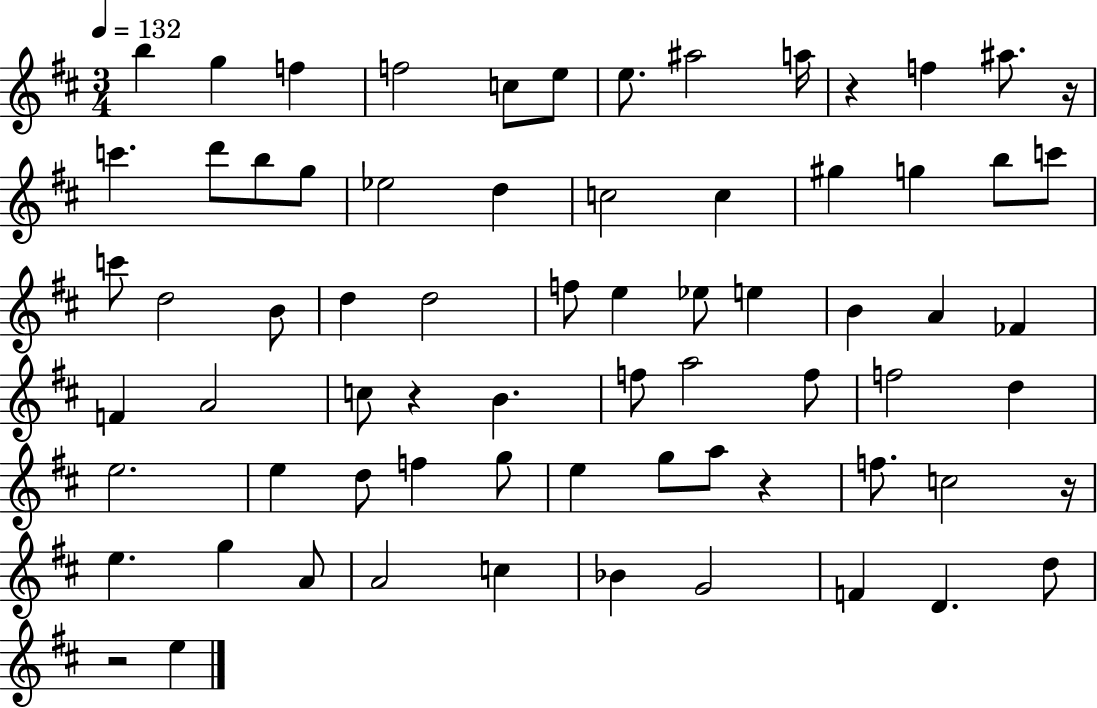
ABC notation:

X:1
T:
M:3/4
L:1/8
Q:1/4=132
K:D
b2 g2 =f2 | =f4 =c e | e3/2 ^a4 =a/2 | z2 =f2 ^a3/2 z/2 |
=c'3 d' b g | _e4 d2 | =c4 =c2 | ^g2 =g2 b =c' |
=c' d4 B | d2 d4 | =f e2 _e =e2 | B2 A2 _F2 |
=F2 A4 | =c z2 B3 | =f a4 =f | =f4 d2 |
e6 | e2 d =f2 g | e2 g a z2 | =f3/2 =c4 z/2 |
e3 g2 A | A4 =c2 | _B2 G4 | =F2 D3 d |
z4 e2 |]